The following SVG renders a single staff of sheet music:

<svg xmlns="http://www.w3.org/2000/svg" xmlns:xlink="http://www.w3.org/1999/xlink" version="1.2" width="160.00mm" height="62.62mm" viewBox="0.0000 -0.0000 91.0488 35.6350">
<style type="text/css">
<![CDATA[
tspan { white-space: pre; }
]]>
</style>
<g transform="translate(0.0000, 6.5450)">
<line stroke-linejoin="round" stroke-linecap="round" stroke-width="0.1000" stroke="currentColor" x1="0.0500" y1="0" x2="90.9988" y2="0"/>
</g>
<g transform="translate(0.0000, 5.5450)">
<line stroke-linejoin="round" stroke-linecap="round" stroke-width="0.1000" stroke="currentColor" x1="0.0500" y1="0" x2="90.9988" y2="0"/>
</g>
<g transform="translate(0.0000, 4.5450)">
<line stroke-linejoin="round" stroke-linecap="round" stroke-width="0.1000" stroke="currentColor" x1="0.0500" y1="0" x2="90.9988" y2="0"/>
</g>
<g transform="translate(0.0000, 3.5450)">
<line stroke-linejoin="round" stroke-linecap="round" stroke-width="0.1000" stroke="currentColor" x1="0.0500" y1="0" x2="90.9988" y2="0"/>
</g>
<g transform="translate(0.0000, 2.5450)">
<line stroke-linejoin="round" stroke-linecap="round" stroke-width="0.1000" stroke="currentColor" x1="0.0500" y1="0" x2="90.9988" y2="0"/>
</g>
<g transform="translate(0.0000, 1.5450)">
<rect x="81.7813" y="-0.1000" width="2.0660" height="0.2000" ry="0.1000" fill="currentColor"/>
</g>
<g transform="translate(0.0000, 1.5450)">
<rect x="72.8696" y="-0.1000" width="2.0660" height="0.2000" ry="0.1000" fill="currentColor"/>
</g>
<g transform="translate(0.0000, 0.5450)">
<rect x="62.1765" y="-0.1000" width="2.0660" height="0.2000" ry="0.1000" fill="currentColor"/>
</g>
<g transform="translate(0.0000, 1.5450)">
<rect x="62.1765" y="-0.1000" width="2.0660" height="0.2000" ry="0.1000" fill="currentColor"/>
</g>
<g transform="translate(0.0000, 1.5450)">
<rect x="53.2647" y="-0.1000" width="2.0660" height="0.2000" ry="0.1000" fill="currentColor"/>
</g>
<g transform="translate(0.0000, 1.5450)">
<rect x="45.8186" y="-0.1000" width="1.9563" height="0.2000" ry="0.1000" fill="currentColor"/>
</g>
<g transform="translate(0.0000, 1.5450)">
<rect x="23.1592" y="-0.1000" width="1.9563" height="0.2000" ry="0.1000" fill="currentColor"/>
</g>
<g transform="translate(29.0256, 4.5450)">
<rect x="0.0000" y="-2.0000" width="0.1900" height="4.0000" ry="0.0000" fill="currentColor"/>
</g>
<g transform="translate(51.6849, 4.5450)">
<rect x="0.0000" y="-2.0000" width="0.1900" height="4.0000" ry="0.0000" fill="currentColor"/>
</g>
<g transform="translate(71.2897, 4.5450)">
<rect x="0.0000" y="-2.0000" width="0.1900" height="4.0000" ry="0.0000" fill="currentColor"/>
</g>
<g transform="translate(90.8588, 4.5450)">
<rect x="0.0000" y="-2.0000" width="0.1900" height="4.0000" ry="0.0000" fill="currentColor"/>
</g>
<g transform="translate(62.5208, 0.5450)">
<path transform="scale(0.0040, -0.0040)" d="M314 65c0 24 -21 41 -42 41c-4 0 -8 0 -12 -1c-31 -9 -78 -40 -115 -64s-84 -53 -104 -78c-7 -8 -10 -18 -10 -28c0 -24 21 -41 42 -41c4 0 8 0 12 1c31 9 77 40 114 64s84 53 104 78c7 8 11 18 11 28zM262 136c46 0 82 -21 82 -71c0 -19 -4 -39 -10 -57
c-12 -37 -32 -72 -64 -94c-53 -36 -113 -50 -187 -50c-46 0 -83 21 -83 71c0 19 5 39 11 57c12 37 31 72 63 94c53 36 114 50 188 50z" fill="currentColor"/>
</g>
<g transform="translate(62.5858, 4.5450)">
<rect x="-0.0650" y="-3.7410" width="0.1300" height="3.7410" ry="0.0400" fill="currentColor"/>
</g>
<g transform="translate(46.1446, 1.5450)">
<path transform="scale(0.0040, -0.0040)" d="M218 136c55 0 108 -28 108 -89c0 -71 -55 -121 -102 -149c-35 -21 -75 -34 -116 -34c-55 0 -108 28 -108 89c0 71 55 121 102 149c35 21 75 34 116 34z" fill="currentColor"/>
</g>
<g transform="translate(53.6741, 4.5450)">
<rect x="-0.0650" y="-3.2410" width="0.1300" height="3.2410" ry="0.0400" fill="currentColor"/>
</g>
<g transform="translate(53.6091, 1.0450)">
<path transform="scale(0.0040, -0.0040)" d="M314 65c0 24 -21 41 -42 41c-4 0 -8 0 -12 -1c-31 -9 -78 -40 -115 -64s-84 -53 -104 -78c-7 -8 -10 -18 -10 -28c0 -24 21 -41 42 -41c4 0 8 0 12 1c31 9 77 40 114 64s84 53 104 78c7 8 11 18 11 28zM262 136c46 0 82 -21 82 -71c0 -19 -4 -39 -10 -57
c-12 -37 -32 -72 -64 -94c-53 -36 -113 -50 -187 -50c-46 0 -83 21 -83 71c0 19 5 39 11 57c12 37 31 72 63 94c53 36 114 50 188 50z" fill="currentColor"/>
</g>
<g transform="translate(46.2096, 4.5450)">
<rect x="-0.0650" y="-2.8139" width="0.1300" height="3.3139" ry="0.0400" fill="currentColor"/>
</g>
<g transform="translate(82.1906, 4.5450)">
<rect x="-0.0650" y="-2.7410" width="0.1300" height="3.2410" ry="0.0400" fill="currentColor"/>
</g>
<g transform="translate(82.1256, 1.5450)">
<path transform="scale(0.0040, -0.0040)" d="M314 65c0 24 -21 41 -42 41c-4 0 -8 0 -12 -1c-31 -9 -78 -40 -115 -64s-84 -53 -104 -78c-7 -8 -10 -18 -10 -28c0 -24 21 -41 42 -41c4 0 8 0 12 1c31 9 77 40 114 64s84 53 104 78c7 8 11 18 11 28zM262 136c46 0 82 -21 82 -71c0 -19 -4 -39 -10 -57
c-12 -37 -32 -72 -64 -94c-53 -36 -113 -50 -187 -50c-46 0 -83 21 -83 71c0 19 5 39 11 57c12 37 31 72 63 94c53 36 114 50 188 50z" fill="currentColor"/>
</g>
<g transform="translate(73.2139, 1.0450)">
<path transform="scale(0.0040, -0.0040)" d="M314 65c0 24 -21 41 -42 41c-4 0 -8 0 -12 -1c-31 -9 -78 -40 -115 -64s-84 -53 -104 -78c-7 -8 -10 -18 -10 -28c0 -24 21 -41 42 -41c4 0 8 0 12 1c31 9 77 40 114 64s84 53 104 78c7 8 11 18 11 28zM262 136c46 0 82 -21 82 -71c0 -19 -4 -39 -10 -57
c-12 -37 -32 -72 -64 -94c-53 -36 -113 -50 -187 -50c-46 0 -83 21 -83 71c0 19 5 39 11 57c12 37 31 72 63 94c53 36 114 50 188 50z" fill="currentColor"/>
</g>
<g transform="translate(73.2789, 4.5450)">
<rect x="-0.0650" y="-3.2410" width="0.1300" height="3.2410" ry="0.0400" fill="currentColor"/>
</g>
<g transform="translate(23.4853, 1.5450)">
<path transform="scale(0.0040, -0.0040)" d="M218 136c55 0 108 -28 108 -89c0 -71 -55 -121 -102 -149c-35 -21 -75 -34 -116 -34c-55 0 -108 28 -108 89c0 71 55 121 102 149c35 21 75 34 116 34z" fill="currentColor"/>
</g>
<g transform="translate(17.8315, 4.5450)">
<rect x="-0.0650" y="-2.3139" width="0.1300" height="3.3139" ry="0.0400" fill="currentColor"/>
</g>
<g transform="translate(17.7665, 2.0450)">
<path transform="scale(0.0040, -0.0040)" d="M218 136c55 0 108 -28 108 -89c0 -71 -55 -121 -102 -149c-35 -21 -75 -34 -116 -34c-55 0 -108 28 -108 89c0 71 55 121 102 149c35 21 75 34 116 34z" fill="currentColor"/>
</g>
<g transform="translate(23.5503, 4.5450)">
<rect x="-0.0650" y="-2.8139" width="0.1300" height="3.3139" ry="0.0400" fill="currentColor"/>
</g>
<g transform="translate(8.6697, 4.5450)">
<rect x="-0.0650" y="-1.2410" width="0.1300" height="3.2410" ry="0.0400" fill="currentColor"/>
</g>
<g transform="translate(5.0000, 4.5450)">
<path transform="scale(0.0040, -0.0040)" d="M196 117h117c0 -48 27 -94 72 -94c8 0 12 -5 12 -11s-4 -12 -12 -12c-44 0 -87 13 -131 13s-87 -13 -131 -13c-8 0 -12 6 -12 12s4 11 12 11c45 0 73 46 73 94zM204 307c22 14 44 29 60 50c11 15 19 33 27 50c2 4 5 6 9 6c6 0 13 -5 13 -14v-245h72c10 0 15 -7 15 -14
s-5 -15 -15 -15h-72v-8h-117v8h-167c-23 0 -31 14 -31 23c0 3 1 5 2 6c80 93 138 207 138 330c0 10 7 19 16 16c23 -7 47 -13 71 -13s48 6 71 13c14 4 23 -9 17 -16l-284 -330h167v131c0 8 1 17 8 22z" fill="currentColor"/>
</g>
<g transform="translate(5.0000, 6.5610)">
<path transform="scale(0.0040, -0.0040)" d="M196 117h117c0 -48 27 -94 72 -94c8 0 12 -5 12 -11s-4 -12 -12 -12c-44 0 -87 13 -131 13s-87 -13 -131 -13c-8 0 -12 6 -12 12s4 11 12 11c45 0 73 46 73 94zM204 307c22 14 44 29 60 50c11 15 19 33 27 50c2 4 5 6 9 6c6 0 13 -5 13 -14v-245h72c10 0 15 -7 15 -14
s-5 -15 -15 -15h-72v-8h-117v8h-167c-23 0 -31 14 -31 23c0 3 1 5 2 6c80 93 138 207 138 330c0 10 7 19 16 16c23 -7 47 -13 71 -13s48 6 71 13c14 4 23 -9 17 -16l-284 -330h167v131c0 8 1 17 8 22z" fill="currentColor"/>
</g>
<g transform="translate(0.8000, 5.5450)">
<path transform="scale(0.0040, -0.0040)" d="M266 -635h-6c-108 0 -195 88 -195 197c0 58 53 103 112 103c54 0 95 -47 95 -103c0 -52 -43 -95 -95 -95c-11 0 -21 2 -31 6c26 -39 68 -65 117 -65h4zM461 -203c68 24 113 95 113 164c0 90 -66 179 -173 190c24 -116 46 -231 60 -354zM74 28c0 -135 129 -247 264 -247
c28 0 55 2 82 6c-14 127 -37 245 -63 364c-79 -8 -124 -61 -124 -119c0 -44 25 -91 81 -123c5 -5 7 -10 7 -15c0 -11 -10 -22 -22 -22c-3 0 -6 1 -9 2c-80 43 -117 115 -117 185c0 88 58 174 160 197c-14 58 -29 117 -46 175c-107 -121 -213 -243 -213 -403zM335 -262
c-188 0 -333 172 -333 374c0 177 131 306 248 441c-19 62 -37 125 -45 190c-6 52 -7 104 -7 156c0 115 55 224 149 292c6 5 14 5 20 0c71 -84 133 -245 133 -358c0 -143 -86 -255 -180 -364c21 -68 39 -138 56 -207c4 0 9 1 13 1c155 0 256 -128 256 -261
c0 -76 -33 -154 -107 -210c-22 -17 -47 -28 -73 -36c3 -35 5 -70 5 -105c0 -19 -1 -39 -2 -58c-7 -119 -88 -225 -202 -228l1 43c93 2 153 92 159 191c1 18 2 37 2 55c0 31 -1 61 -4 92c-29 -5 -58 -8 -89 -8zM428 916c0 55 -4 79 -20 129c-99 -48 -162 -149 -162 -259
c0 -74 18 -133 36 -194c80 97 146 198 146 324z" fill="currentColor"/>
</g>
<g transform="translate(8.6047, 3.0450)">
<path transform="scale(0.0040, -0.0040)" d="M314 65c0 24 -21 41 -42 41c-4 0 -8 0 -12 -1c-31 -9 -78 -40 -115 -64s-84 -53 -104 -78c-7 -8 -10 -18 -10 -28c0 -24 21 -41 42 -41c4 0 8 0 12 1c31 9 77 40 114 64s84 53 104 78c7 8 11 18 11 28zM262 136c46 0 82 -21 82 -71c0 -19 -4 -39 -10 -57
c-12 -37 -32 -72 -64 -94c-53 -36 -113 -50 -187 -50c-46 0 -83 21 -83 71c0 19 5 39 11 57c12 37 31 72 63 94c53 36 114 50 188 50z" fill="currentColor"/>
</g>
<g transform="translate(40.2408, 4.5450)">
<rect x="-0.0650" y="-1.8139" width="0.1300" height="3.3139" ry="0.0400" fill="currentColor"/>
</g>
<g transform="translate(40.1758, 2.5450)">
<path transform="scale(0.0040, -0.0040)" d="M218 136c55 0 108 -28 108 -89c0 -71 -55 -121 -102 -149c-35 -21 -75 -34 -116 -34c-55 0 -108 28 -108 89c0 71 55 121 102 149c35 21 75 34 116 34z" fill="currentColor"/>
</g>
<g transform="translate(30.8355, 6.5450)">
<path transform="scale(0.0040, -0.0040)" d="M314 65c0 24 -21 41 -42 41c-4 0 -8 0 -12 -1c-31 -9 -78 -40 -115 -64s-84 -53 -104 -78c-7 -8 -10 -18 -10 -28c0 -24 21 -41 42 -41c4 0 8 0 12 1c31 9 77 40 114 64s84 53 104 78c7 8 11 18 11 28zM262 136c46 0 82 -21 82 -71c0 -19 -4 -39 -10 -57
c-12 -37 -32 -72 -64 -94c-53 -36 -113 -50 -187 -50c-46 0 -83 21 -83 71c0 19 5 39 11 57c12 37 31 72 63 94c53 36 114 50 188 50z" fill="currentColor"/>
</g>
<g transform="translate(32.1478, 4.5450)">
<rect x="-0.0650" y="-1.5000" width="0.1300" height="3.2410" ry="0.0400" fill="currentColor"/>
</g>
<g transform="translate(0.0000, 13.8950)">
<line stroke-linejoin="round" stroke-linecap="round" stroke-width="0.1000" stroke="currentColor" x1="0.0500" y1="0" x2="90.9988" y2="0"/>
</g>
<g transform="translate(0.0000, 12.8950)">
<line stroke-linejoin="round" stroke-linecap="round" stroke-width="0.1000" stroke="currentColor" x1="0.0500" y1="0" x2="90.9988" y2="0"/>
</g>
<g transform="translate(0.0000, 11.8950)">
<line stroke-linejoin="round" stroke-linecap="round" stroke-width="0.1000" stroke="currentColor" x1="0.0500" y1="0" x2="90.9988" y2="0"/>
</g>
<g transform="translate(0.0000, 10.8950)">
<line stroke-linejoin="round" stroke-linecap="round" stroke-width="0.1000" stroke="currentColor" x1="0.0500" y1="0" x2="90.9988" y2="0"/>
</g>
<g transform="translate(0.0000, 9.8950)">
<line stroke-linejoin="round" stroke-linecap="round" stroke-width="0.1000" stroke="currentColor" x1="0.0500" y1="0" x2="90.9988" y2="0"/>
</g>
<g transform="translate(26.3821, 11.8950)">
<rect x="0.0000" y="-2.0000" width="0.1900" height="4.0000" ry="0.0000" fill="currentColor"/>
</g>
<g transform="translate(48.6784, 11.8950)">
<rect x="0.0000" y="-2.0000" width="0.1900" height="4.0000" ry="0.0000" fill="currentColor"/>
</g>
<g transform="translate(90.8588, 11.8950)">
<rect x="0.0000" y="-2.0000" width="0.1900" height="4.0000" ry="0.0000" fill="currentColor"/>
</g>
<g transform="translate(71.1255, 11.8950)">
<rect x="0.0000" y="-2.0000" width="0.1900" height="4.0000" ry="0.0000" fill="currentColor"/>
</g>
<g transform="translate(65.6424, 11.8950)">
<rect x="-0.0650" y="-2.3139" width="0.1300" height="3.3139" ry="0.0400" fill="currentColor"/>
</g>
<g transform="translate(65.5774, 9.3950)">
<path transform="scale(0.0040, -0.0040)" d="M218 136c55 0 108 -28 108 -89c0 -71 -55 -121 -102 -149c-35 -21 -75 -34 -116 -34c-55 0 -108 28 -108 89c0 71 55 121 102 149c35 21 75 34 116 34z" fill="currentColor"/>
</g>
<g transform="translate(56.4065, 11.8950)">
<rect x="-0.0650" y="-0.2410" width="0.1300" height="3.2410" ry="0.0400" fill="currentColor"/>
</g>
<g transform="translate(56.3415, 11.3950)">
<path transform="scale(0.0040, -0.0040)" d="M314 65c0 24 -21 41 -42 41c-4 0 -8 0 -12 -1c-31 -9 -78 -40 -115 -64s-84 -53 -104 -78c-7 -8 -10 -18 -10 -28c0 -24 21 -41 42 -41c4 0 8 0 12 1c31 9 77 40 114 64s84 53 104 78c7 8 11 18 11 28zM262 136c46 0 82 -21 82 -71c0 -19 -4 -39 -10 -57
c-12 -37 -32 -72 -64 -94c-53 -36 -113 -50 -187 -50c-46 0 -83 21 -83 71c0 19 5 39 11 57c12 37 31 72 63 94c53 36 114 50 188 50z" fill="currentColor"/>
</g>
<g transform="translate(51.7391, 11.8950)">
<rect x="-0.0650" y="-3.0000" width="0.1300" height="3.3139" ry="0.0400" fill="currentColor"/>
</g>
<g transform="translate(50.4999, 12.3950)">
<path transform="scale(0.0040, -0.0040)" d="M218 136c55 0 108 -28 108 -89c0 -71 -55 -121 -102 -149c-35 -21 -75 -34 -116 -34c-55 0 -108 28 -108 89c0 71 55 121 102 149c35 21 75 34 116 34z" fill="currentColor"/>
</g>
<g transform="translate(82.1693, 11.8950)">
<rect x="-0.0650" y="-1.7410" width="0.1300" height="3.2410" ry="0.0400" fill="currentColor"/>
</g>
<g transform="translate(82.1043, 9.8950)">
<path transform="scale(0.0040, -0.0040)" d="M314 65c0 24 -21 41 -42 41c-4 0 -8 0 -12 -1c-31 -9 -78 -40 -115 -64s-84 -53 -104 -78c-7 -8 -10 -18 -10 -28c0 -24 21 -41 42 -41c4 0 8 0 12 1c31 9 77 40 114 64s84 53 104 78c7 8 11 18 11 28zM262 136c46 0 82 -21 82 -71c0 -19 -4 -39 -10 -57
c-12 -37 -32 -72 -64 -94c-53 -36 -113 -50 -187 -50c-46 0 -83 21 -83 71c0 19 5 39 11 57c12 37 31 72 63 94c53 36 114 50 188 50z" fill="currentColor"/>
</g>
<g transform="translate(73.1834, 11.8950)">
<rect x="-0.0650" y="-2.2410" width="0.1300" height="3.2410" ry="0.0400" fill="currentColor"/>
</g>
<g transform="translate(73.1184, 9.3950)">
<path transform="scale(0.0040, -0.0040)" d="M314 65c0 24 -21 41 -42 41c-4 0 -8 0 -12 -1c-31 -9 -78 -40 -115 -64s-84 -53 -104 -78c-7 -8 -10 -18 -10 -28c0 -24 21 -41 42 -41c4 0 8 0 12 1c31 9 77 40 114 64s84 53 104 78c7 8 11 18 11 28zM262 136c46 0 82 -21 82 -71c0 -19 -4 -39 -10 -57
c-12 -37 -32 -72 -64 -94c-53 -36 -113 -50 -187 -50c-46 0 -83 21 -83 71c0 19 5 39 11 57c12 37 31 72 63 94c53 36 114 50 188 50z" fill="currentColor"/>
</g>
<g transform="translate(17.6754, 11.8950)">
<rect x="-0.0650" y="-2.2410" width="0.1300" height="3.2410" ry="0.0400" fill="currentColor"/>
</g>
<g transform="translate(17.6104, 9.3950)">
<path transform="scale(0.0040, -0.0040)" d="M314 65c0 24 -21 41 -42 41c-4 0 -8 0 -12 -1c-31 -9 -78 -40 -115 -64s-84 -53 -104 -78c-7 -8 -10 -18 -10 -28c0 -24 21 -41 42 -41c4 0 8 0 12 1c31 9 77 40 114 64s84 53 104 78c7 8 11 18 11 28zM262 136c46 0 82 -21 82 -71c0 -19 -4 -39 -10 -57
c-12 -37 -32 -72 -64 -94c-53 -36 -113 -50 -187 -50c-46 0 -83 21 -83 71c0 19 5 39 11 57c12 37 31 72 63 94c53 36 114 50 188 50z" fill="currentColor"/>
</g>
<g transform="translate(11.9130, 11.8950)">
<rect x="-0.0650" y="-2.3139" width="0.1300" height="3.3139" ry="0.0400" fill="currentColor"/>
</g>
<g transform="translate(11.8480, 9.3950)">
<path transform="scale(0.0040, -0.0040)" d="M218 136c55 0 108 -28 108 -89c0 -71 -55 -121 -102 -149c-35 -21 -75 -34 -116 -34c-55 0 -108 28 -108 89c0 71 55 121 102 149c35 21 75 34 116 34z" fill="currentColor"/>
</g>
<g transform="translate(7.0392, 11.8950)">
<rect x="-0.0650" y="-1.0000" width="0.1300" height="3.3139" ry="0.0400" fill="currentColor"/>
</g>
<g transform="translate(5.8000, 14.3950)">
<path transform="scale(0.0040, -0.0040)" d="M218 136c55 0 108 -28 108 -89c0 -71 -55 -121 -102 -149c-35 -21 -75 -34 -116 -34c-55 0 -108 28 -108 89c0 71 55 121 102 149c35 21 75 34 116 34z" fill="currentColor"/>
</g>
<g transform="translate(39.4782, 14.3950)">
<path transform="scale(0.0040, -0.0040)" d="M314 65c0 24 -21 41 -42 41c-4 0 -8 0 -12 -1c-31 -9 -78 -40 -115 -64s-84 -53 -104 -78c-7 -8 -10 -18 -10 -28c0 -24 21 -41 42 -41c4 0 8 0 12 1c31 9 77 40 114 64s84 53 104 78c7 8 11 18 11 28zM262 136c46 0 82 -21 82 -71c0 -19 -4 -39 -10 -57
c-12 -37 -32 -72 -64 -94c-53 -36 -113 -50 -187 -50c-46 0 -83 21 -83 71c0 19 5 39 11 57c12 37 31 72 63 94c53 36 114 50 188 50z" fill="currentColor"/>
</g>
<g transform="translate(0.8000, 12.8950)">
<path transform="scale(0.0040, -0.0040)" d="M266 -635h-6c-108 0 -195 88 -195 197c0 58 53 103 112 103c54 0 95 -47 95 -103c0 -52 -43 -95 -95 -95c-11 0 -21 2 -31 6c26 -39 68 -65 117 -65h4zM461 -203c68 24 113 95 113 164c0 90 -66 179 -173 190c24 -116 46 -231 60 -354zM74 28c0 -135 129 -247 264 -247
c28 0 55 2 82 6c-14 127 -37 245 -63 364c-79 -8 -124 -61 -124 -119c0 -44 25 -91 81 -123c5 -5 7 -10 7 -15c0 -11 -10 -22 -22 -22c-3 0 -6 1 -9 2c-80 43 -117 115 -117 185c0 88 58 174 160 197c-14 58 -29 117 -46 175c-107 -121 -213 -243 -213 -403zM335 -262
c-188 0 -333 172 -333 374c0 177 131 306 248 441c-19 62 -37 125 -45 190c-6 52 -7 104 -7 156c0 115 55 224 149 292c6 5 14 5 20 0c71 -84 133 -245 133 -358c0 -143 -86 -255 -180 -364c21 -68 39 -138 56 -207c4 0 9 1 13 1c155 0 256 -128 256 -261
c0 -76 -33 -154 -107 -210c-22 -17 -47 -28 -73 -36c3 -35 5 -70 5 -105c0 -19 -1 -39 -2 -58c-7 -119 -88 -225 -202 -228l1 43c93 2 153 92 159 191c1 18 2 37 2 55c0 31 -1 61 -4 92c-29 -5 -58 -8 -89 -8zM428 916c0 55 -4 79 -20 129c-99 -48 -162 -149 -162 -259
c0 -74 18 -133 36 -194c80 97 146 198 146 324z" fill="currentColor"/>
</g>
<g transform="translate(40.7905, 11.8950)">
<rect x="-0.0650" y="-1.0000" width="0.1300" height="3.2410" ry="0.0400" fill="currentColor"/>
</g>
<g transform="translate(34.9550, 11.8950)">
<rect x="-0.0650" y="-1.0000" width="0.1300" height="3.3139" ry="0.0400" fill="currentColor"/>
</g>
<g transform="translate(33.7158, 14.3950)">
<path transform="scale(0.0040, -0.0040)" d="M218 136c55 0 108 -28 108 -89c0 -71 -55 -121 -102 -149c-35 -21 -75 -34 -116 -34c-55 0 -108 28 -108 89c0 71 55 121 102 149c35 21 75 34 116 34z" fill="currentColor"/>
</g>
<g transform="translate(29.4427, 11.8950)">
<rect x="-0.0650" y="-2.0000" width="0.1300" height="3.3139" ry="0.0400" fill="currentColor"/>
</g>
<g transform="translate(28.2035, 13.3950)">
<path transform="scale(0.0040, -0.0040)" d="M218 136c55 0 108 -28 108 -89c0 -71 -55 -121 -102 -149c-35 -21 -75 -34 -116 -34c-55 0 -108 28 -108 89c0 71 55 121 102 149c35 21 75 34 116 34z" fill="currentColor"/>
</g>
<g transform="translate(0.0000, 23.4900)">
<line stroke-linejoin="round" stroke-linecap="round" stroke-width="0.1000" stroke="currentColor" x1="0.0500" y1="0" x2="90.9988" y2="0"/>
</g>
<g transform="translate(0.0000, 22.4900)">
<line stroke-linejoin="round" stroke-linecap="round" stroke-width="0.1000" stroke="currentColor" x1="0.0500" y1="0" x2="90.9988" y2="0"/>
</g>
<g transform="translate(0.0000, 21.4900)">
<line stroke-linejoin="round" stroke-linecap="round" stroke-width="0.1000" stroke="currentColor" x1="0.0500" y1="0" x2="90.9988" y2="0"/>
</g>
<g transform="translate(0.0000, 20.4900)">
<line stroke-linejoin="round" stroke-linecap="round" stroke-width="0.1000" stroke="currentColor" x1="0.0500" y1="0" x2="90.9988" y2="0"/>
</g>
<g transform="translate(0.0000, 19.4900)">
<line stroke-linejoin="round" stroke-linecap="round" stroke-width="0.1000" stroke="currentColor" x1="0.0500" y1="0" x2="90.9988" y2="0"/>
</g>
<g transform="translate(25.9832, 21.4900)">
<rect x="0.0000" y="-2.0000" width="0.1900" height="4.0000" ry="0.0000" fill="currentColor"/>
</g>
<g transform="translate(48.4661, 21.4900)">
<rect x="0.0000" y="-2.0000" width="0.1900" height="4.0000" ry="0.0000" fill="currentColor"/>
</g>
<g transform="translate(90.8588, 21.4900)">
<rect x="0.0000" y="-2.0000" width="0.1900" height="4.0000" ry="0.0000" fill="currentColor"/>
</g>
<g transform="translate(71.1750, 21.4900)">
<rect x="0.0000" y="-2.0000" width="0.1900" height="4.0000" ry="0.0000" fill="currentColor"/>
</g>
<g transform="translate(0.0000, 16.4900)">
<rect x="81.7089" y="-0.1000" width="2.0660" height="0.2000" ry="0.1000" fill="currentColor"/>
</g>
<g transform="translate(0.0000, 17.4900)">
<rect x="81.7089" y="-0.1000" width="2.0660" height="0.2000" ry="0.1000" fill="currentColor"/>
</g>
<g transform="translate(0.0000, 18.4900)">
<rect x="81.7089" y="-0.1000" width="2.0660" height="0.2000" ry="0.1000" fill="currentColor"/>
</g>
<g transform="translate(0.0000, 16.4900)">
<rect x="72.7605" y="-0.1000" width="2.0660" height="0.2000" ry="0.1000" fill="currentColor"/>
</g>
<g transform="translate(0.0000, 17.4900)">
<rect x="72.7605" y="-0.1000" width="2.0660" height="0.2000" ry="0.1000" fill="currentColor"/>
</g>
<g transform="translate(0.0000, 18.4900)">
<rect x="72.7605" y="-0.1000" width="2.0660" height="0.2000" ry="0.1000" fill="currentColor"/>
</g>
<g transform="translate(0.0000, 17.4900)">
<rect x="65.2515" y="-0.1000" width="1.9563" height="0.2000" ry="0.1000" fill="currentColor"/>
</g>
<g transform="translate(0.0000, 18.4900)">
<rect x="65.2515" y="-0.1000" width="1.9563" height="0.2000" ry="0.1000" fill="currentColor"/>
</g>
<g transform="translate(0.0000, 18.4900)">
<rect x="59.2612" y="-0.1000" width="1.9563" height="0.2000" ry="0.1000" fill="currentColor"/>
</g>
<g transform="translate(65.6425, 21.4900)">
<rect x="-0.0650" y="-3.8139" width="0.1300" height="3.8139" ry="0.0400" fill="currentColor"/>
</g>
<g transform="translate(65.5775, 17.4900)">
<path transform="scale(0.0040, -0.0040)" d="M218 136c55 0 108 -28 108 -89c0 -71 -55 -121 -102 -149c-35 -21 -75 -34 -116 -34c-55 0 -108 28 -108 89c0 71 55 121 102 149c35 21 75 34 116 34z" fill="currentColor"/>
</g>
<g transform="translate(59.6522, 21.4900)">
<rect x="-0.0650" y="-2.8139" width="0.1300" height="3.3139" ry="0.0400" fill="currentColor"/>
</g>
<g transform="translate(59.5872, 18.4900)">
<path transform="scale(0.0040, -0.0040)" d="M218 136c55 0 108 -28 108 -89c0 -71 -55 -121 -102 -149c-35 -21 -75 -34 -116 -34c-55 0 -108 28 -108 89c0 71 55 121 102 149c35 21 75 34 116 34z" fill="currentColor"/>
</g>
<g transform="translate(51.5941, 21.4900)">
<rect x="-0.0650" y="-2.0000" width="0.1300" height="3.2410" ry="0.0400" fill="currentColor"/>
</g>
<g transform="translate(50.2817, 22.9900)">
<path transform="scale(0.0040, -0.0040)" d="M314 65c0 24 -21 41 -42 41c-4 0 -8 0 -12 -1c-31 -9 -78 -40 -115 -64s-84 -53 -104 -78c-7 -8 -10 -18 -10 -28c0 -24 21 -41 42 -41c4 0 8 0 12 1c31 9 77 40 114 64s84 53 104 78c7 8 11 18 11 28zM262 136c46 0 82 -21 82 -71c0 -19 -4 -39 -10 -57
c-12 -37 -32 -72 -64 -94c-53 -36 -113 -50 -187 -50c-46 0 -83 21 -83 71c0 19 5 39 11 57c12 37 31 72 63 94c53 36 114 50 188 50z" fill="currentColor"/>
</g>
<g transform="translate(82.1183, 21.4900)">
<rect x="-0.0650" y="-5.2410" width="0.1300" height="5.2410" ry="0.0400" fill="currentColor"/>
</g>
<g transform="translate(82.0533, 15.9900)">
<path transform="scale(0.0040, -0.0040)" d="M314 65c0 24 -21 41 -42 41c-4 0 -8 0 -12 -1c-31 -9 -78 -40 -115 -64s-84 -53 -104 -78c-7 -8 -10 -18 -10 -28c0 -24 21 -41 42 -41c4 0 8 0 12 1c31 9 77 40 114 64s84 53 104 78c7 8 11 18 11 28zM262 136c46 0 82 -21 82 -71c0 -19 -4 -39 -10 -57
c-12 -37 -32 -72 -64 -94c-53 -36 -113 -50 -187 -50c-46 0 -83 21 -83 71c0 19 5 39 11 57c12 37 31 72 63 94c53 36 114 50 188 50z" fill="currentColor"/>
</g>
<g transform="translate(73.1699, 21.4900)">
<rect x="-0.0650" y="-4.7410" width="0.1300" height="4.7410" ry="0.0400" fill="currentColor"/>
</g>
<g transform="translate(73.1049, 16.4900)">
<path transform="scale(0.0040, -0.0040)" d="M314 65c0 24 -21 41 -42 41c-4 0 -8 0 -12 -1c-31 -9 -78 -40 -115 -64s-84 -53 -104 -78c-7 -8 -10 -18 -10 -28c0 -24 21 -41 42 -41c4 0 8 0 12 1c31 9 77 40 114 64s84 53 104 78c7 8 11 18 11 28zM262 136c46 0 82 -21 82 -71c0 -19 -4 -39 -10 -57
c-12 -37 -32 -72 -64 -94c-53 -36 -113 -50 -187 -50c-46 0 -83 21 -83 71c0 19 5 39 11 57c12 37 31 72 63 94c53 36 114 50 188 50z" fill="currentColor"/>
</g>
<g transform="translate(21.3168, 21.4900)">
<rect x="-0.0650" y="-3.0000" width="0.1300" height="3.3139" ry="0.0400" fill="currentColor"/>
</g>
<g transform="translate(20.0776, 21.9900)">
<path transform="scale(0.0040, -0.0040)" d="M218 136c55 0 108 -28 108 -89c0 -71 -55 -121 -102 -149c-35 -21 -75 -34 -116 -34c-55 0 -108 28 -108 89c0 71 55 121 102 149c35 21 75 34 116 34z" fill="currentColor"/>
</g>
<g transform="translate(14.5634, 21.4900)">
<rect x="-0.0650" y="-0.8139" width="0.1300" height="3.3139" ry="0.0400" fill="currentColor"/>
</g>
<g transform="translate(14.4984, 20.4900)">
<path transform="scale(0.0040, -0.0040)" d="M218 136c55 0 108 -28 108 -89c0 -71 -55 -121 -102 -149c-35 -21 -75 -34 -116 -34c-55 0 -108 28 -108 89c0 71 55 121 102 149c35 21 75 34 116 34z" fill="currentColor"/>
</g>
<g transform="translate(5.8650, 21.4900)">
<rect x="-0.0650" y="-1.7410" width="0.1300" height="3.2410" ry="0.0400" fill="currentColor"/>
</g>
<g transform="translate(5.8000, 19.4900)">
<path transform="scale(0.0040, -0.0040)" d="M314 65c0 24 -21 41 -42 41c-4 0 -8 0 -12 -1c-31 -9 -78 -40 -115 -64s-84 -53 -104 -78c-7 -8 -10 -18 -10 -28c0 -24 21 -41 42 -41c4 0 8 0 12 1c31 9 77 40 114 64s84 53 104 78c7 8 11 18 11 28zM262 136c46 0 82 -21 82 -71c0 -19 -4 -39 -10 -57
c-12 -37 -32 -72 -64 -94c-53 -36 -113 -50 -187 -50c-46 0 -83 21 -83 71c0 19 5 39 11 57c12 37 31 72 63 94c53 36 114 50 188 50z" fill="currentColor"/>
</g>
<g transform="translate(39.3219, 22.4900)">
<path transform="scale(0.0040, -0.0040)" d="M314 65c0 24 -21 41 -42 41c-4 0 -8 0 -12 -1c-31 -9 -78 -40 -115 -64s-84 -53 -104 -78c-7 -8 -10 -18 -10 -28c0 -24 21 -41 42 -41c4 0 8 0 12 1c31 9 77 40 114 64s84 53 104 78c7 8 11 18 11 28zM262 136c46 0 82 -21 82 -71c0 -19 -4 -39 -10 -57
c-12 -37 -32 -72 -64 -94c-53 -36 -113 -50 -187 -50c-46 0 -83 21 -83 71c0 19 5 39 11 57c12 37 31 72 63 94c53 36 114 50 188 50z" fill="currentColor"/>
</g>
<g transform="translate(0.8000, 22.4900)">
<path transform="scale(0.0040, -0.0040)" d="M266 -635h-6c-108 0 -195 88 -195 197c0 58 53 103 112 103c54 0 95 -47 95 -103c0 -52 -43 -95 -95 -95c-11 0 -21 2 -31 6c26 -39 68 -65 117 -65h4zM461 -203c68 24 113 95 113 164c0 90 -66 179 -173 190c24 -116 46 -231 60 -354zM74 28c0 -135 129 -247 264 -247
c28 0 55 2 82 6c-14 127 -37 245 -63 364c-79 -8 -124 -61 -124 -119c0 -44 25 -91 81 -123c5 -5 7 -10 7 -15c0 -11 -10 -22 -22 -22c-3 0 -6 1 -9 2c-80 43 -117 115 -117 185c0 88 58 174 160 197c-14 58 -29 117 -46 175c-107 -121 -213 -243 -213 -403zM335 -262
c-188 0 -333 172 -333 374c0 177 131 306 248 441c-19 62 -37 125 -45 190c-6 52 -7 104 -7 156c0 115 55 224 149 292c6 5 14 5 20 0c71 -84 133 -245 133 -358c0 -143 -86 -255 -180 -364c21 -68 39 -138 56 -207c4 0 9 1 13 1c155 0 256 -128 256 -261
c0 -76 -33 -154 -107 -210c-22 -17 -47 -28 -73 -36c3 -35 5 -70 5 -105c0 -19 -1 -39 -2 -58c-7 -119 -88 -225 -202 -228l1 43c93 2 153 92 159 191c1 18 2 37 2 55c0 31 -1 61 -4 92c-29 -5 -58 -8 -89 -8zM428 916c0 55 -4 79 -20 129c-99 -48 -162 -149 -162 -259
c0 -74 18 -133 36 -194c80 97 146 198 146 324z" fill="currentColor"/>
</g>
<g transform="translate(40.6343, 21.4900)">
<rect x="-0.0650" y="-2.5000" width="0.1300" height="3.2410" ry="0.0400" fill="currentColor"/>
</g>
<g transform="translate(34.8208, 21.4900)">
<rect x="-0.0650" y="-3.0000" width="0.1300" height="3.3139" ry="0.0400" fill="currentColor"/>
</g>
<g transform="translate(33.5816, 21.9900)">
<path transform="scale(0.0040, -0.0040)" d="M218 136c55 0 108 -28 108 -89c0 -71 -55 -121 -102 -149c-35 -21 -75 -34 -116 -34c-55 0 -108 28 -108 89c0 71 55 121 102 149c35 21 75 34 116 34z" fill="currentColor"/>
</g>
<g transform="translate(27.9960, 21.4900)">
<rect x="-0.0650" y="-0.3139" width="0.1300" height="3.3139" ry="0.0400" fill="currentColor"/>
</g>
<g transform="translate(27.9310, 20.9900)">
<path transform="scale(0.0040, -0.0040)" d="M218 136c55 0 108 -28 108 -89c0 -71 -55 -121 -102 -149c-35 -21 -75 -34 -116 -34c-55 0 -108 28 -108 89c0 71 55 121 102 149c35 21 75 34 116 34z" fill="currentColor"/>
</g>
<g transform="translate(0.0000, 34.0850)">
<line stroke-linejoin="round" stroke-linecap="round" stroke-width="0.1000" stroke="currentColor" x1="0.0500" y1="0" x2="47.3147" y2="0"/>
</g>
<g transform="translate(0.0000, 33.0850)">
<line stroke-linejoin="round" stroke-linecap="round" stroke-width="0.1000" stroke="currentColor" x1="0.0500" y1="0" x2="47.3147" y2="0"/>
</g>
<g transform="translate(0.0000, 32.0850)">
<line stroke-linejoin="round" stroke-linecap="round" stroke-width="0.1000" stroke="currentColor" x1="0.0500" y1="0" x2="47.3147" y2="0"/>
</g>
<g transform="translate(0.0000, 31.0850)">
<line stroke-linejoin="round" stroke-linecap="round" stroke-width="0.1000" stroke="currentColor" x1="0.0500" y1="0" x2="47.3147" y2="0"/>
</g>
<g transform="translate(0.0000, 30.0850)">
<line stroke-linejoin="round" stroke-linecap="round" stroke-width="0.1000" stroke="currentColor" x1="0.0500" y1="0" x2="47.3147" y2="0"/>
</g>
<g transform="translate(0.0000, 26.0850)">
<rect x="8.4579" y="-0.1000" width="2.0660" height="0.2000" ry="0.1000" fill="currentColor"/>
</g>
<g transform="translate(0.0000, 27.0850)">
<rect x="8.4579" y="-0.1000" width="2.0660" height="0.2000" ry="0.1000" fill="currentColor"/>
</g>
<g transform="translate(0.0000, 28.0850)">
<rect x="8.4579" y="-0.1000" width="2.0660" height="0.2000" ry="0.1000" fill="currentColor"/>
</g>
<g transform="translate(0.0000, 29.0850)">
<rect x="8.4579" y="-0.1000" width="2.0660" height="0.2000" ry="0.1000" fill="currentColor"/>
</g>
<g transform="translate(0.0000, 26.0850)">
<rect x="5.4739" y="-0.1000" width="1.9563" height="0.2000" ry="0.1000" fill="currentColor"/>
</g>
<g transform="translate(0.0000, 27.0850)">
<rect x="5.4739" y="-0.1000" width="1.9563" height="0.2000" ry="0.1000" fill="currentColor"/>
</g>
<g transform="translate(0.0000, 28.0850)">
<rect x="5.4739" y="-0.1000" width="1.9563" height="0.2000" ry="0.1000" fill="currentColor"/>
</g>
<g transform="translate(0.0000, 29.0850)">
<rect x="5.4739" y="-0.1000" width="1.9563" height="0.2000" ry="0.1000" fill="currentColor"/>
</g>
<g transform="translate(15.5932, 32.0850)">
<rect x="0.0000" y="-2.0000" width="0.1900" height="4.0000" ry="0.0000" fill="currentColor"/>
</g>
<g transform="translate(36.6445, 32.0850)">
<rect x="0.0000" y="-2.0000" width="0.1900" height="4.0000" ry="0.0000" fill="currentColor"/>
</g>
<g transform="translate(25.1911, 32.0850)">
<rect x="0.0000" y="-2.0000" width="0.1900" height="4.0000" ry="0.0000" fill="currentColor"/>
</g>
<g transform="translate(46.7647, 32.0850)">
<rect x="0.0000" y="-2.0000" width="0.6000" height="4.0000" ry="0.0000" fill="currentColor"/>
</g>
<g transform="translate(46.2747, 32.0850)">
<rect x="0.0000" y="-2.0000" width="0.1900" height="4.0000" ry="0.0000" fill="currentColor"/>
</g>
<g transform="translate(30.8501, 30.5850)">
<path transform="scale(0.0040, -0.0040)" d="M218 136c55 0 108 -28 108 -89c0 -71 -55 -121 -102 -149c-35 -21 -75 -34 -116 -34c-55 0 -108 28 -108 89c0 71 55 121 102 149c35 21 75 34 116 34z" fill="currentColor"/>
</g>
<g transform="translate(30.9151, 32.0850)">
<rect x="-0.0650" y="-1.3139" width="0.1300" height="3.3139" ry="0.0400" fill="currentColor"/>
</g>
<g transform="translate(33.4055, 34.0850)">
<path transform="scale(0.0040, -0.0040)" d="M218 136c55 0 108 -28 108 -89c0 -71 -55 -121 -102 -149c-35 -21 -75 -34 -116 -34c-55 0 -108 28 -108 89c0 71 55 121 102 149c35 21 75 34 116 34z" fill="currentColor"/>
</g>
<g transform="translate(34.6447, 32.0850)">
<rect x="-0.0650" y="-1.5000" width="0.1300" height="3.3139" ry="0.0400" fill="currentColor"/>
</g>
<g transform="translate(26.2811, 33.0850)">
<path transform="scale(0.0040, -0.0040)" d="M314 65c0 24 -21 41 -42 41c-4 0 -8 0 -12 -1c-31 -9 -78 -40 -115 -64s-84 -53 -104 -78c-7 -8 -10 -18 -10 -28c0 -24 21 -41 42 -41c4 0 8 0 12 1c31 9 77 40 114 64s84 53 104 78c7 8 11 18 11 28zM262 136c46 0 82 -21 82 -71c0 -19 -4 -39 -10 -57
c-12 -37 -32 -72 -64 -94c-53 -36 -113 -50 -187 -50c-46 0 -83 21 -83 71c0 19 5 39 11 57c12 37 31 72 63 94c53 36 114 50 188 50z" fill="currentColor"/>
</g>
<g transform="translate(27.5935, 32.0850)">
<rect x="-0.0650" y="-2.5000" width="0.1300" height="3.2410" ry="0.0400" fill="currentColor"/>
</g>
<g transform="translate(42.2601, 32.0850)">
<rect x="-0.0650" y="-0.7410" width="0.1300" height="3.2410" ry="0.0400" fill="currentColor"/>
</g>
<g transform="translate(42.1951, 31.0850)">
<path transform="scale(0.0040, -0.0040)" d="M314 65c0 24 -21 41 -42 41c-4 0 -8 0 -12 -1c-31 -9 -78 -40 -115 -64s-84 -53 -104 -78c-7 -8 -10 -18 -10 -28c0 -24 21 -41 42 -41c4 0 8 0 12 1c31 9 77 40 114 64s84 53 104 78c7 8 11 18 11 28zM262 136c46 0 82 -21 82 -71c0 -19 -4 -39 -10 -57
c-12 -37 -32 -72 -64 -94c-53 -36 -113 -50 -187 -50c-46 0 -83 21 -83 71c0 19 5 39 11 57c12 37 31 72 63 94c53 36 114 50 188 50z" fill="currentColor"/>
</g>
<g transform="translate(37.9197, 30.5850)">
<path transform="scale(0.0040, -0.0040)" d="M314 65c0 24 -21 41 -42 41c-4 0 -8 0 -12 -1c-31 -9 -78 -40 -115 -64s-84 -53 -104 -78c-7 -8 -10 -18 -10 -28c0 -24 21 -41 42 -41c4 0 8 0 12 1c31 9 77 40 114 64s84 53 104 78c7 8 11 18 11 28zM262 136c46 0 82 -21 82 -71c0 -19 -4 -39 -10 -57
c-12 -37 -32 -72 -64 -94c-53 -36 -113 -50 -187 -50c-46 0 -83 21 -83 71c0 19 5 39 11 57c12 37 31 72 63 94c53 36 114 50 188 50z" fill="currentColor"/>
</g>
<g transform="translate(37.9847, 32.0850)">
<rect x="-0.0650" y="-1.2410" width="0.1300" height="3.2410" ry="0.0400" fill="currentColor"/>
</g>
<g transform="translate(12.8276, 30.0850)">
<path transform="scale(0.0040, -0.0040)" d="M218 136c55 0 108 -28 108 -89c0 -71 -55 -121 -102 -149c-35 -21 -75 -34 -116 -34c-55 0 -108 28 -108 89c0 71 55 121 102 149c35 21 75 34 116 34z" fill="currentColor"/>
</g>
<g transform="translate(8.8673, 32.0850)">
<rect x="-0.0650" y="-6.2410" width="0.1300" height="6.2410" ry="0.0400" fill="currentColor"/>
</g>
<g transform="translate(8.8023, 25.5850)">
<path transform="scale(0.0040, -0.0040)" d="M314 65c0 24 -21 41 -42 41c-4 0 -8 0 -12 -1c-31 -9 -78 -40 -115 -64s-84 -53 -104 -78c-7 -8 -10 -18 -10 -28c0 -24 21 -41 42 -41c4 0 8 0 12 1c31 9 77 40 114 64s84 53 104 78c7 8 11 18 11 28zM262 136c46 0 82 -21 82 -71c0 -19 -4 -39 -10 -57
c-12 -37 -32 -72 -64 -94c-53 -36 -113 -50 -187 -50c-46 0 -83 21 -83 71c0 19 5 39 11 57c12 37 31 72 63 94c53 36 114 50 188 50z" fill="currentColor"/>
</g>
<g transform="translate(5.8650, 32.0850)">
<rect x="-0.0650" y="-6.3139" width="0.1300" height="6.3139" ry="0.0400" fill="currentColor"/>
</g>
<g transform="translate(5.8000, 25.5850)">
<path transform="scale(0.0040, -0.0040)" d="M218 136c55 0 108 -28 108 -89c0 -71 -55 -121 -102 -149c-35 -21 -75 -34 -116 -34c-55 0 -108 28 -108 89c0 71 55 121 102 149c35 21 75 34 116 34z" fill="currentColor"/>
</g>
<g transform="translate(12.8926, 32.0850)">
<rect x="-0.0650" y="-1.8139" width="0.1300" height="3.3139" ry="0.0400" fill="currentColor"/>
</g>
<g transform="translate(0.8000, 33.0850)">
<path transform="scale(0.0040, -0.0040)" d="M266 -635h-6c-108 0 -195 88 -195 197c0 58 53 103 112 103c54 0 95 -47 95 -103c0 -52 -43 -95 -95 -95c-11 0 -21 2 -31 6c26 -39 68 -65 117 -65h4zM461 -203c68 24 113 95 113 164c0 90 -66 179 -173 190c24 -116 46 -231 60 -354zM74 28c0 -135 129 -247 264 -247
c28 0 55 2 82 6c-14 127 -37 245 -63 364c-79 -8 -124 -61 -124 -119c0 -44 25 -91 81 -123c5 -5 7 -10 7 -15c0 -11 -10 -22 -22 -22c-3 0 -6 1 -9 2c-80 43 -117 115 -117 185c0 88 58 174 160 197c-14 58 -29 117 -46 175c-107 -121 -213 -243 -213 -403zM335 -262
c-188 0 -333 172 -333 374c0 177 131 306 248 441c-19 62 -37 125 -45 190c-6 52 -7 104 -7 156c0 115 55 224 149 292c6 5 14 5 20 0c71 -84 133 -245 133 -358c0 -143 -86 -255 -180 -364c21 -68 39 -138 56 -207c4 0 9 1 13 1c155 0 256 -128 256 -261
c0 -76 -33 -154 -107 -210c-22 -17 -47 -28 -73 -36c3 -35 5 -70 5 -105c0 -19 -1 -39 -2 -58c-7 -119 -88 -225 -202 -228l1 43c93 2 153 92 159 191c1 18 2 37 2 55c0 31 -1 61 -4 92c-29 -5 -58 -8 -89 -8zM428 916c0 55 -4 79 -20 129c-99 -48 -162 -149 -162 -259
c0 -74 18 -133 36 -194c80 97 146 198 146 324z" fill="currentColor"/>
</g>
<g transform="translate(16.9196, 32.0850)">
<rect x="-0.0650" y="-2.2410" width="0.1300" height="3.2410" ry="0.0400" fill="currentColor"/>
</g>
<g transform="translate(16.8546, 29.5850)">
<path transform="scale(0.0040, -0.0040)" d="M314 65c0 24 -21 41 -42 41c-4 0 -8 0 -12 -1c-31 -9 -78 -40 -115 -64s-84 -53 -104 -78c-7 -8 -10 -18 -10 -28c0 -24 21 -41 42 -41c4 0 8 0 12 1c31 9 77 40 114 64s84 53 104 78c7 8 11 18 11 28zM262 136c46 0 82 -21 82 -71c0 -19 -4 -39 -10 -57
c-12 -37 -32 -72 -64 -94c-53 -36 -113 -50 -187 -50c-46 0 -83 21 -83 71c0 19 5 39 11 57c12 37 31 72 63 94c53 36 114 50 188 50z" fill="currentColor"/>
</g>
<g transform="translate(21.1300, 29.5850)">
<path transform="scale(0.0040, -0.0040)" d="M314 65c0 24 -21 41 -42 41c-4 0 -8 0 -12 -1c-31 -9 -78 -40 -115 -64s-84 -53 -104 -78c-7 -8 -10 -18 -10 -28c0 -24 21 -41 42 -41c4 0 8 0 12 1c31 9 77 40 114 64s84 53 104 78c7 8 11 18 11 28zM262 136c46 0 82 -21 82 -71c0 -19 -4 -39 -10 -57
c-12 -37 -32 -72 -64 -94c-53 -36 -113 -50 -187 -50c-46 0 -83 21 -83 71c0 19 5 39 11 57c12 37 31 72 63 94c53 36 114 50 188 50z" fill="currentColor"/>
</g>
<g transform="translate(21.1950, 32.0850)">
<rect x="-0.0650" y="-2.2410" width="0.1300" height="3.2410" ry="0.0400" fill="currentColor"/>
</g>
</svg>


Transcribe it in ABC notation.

X:1
T:
M:4/4
L:1/8
K:C
e4 g2 a2 | E4 f2 a2 | b4 c'4 | b4 a4 |
D2 g2 g4 | F2 D2 D4 | A2 c4 g2 | g4 f4 |
f4 d2 A2 | c2 A2 G4 | F4 a2 c'2 | e'4 f'4 |
a'2 a'4 f2 | g4 g4 | G4 e2 E2 | e4 d4 |]